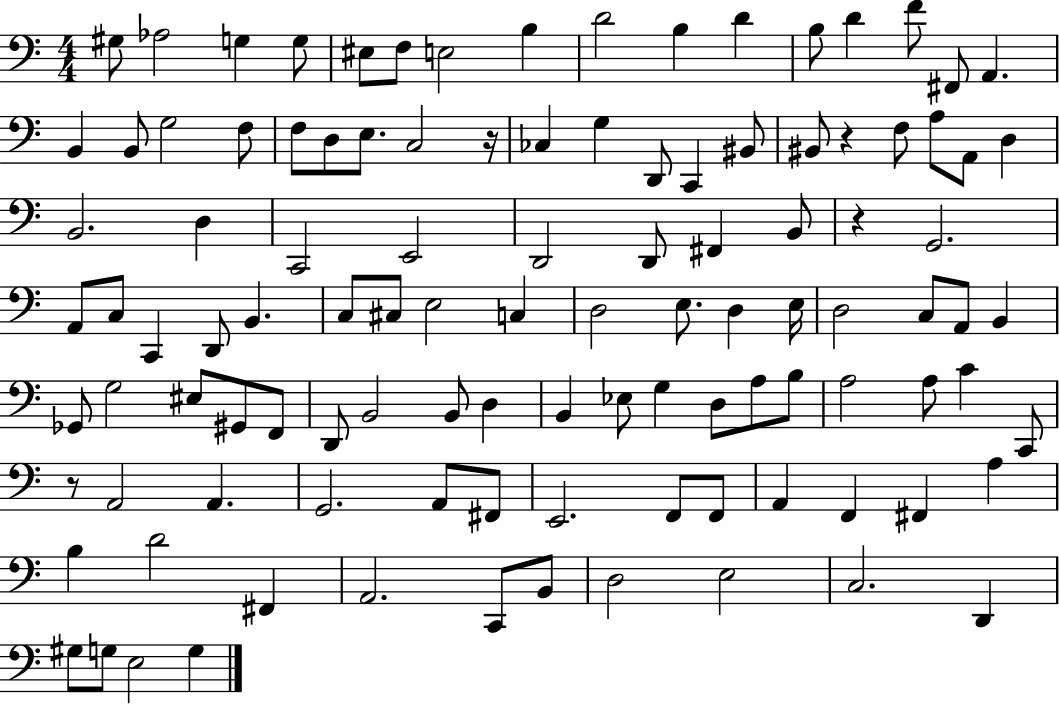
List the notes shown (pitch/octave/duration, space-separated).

G#3/e Ab3/h G3/q G3/e E#3/e F3/e E3/h B3/q D4/h B3/q D4/q B3/e D4/q F4/e F#2/e A2/q. B2/q B2/e G3/h F3/e F3/e D3/e E3/e. C3/h R/s Cb3/q G3/q D2/e C2/q B#2/e B#2/e R/q F3/e A3/e A2/e D3/q B2/h. D3/q C2/h E2/h D2/h D2/e F#2/q B2/e R/q G2/h. A2/e C3/e C2/q D2/e B2/q. C3/e C#3/e E3/h C3/q D3/h E3/e. D3/q E3/s D3/h C3/e A2/e B2/q Gb2/e G3/h E#3/e G#2/e F2/e D2/e B2/h B2/e D3/q B2/q Eb3/e G3/q D3/e A3/e B3/e A3/h A3/e C4/q C2/e R/e A2/h A2/q. G2/h. A2/e F#2/e E2/h. F2/e F2/e A2/q F2/q F#2/q A3/q B3/q D4/h F#2/q A2/h. C2/e B2/e D3/h E3/h C3/h. D2/q G#3/e G3/e E3/h G3/q